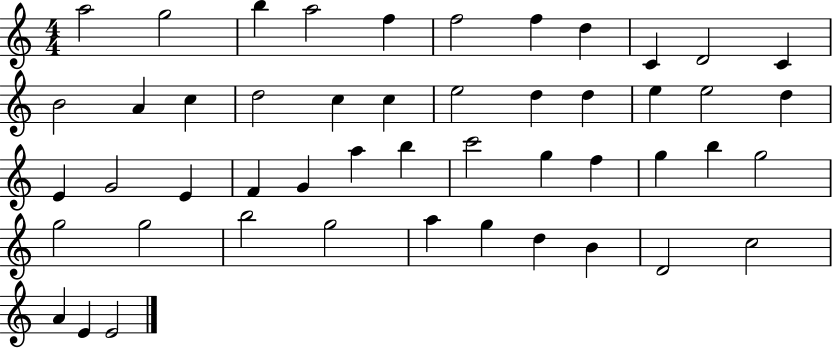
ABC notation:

X:1
T:
M:4/4
L:1/8
K:C
a4 g4 | b2 a4 f2 | f4 f2 d2 | C2 D4 C2 |
B4 A2 c2 | d4 c2 c2 | e4 d2 d2 | e2 e4 d2 |
E2 G4 E2 | F2 G2 a2 b2 | c'4 g2 f2 | g2 b2 g4 |
g4 g4 | b4 g4 | a2 g2 d2 B2 | D4 c4 |
A2 E2 E4 |]